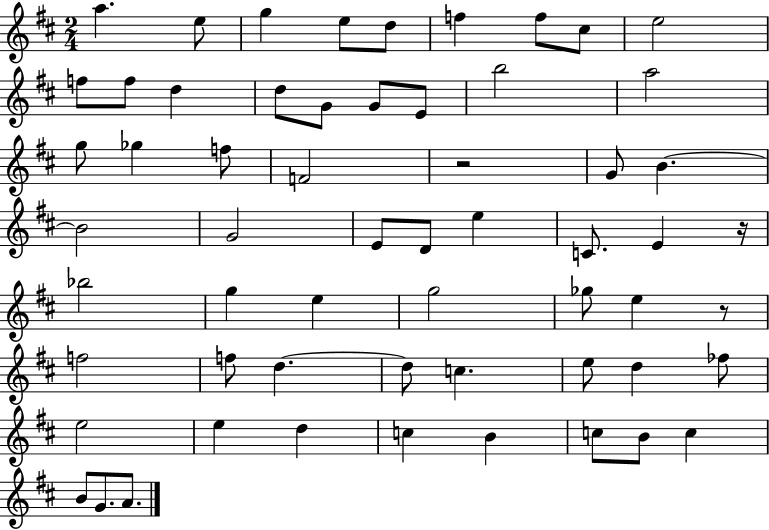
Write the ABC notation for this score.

X:1
T:
M:2/4
L:1/8
K:D
a3 e | g2 e d | =f2 =f c | e4 |
=f =f d2 | d G G E | b4 | a4 |
g _g2 =f | =F4 | z4 | G B3- |
B4 | G4 | E D e2 | =C3/2 E2 z/2 |
_b4 | g2 e2 | g4 | _g e2 z |
=f4 | =f d3- | d =c3 | e d2 _f |
e4 | e2 d2 | =c2 B2 | =c B =c2 |
B G3/2 A3/2 |]